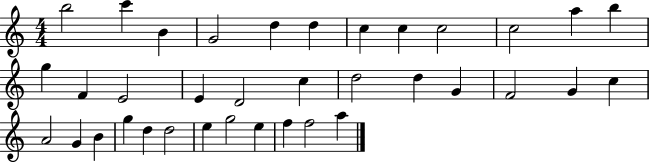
B5/h C6/q B4/q G4/h D5/q D5/q C5/q C5/q C5/h C5/h A5/q B5/q G5/q F4/q E4/h E4/q D4/h C5/q D5/h D5/q G4/q F4/h G4/q C5/q A4/h G4/q B4/q G5/q D5/q D5/h E5/q G5/h E5/q F5/q F5/h A5/q